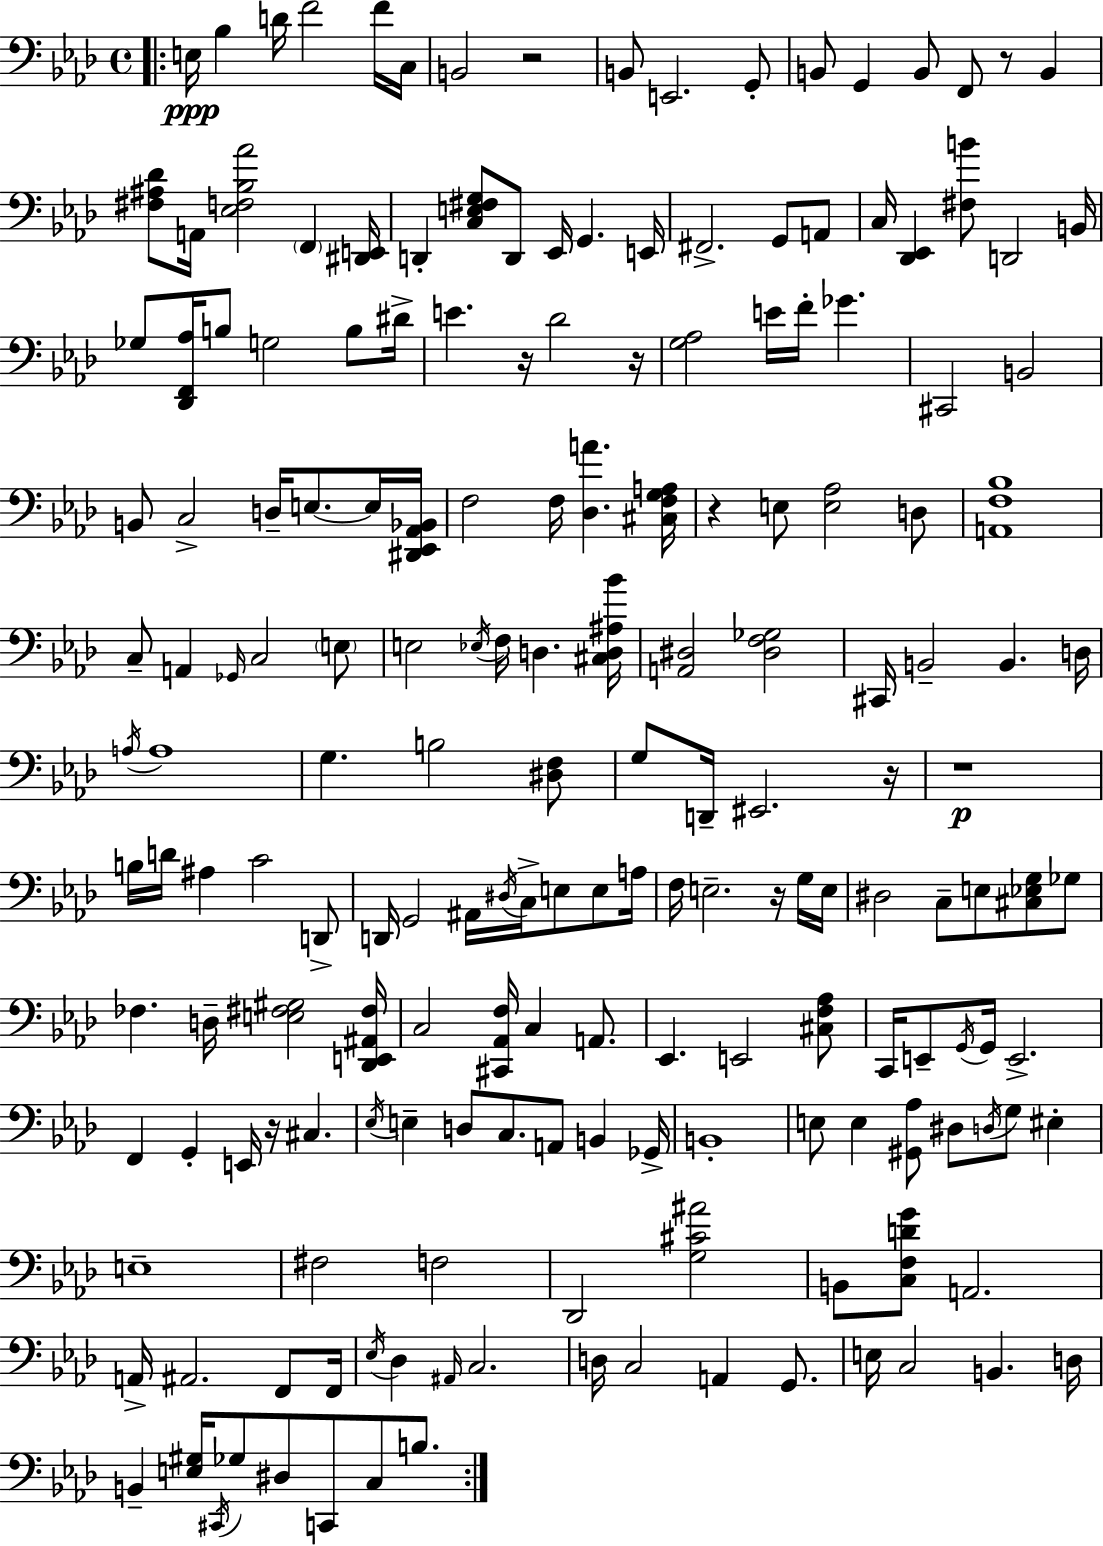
E3/s Bb3/q D4/s F4/h F4/s C3/s B2/h R/h B2/e E2/h. G2/e B2/e G2/q B2/e F2/e R/e B2/q [F#3,A#3,Db4]/e A2/s [Eb3,F3,Bb3,Ab4]/h F2/q [D#2,E2]/s D2/q [C3,E3,F#3,G3]/e D2/e Eb2/s G2/q. E2/s F#2/h. G2/e A2/e C3/s [Db2,Eb2]/q [F#3,B4]/e D2/h B2/s Gb3/e [Db2,F2,Ab3]/s B3/e G3/h B3/e D#4/s E4/q. R/s Db4/h R/s [G3,Ab3]/h E4/s F4/s Gb4/q. C#2/h B2/h B2/e C3/h D3/s E3/e. E3/s [D#2,Eb2,Ab2,Bb2]/s F3/h F3/s [Db3,A4]/q. [C#3,F3,G3,A3]/s R/q E3/e [E3,Ab3]/h D3/e [A2,F3,Bb3]/w C3/e A2/q {Gb2/s} C3/h E3/e E3/h {Eb3/s} F3/s D3/q. [C#3,D3,A#3,Bb4]/s [A2,D#3]/h [D#3,F3,Gb3]/h C#2/s B2/h B2/q. D3/s {A3/s} A3/w G3/q. B3/h [D#3,F3]/e G3/e D2/s E#2/h. R/s R/w B3/s D4/s A#3/q C4/h D2/e D2/s G2/h A#2/s {D#3/s} C3/s E3/e E3/e A3/s F3/s E3/h. R/s G3/s E3/s D#3/h C3/e E3/e [C#3,Eb3,G3]/e Gb3/e Fb3/q. D3/s [E3,F#3,G#3]/h [Db2,E2,A#2,F#3]/s C3/h [C#2,Ab2,F3]/s C3/q A2/e. Eb2/q. E2/h [C#3,F3,Ab3]/e C2/s E2/e {G2/s} G2/s E2/h. F2/q G2/q E2/s R/s C#3/q. {Eb3/s} E3/q D3/e C3/e. A2/e B2/q Gb2/s B2/w E3/e E3/q [G#2,Ab3]/e D#3/e {D3/s} G3/e E#3/q E3/w F#3/h F3/h Db2/h [G3,C#4,A#4]/h B2/e [C3,F3,D4,G4]/e A2/h. A2/s A#2/h. F2/e F2/s {Eb3/s} Db3/q {A#2/s} C3/h. D3/s C3/h A2/q G2/e. E3/s C3/h B2/q. D3/s B2/q [E3,G#3]/s {C#2/s} Gb3/e D#3/e C2/e C3/e B3/e.